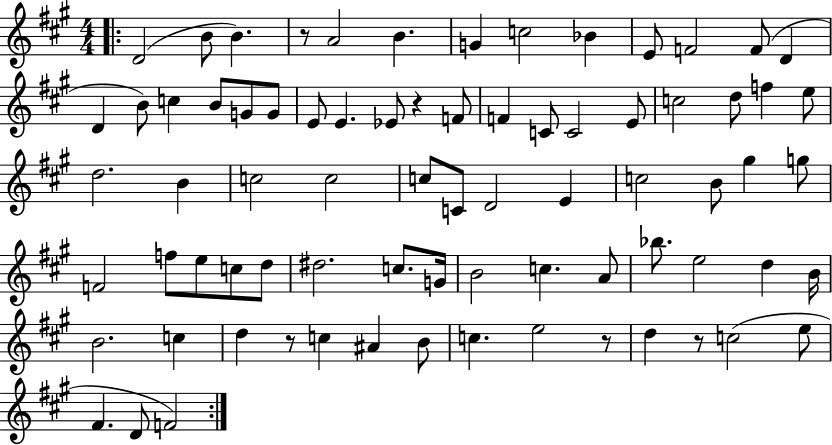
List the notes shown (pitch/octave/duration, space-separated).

D4/h B4/e B4/q. R/e A4/h B4/q. G4/q C5/h Bb4/q E4/e F4/h F4/e D4/q D4/q B4/e C5/q B4/e G4/e G4/e E4/e E4/q. Eb4/e R/q F4/e F4/q C4/e C4/h E4/e C5/h D5/e F5/q E5/e D5/h. B4/q C5/h C5/h C5/e C4/e D4/h E4/q C5/h B4/e G#5/q G5/e F4/h F5/e E5/e C5/e D5/e D#5/h. C5/e. G4/s B4/h C5/q. A4/e Bb5/e. E5/h D5/q B4/s B4/h. C5/q D5/q R/e C5/q A#4/q B4/e C5/q. E5/h R/e D5/q R/e C5/h E5/e F#4/q. D4/e F4/h